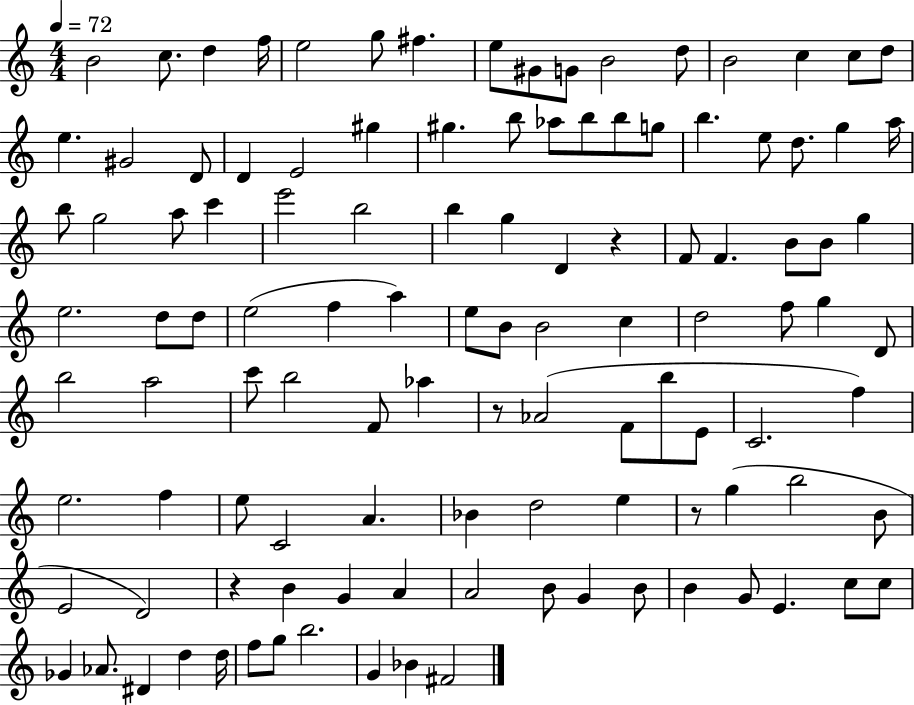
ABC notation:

X:1
T:
M:4/4
L:1/8
Q:1/4=72
K:C
B4 c3/2 d2 f/2 | e4 g ^f3 | e ^G =G B4 d | B4 c2 c d |
e3 ^G4 D | D2 E4 ^g2 | ^g3 b _a b b =g | b3 e d3/2 g2 a/2 |
b g4 a c'2 | e'4 b4 | b2 g2 D2 z2 | F F3 B B g2 |
e6 d d | (e4 f2 a2) | e B B4 c2 | d4 f g2 D |
b4 a4 | c' b4 F _a2 | z (_A4 F b E | C6 f2) |
e6 f2 | e C4 A3 | _B2 d4 e2 | z (g2 b4 B |
E4 D4) | z2 B2 G2 A2 | A4 B G2 B | B2 G E3 c c |
_G2 _A3/2 ^D2 =d2 =d/2 | f g b6 | G2 _B2 ^F4 |]